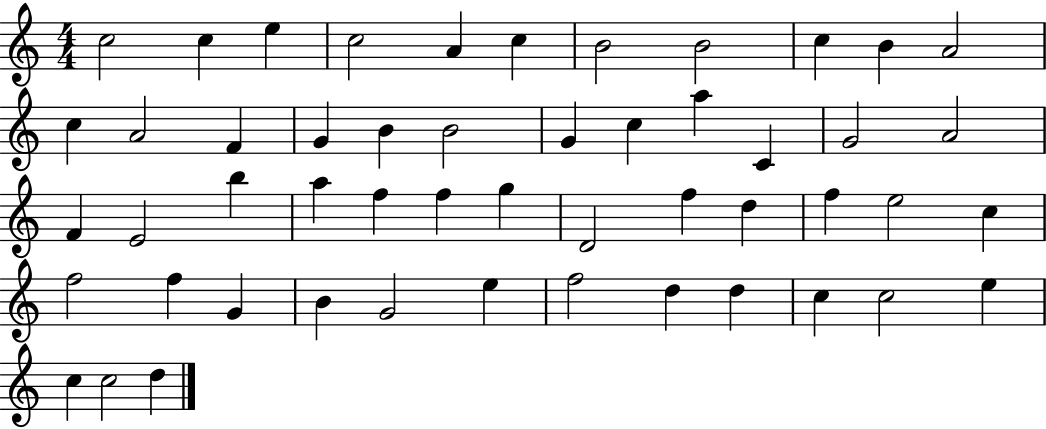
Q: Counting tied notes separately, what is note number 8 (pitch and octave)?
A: B4